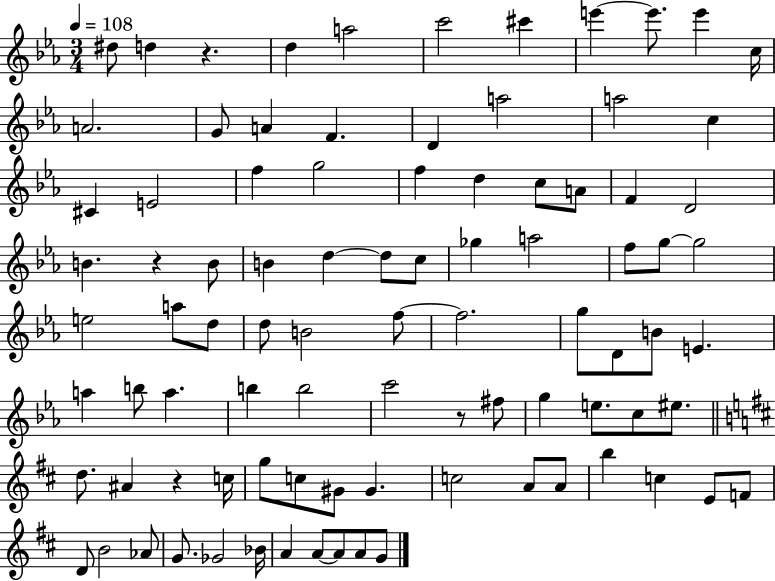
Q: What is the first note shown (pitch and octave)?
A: D#5